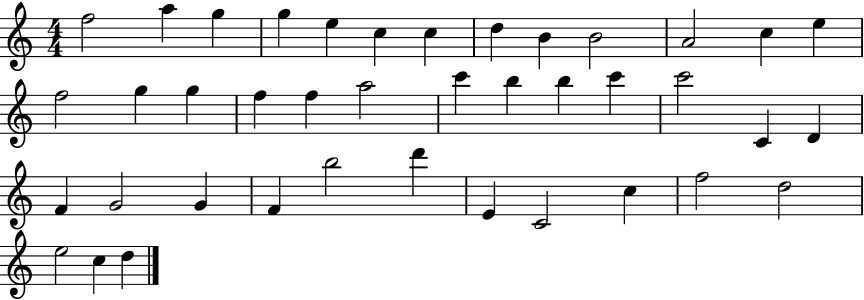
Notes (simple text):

F5/h A5/q G5/q G5/q E5/q C5/q C5/q D5/q B4/q B4/h A4/h C5/q E5/q F5/h G5/q G5/q F5/q F5/q A5/h C6/q B5/q B5/q C6/q C6/h C4/q D4/q F4/q G4/h G4/q F4/q B5/h D6/q E4/q C4/h C5/q F5/h D5/h E5/h C5/q D5/q